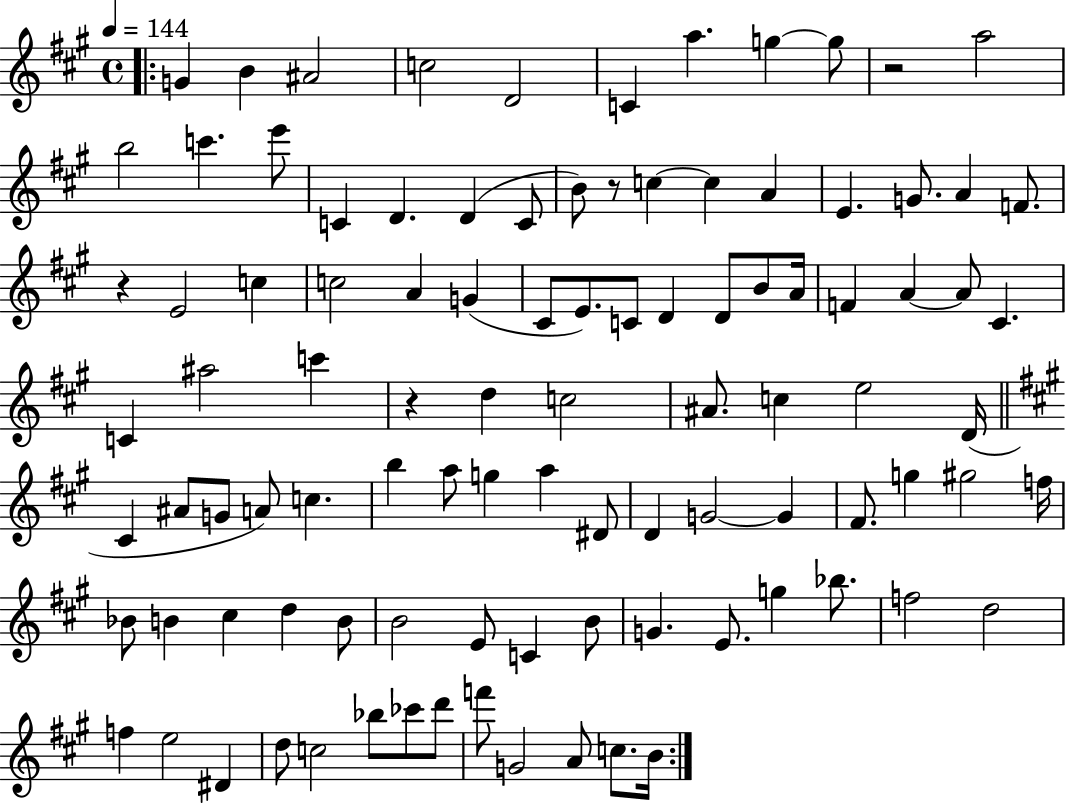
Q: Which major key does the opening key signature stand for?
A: A major